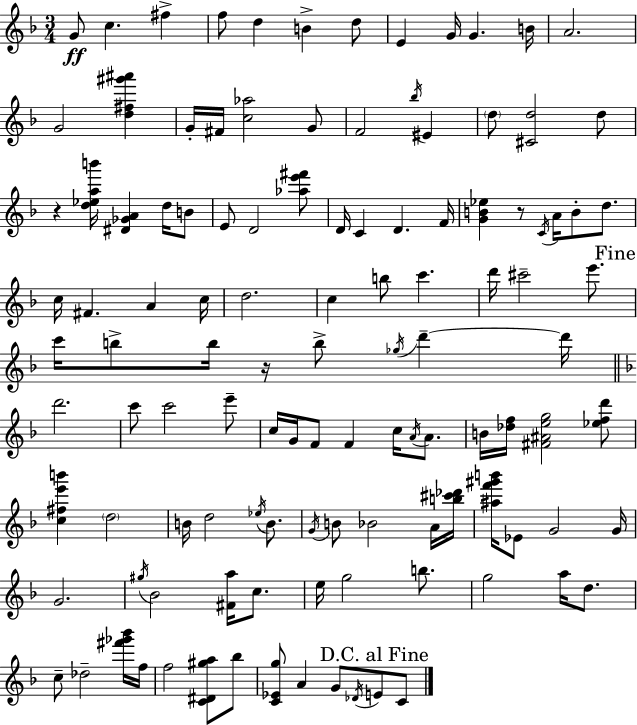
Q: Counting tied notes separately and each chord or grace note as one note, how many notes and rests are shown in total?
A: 115